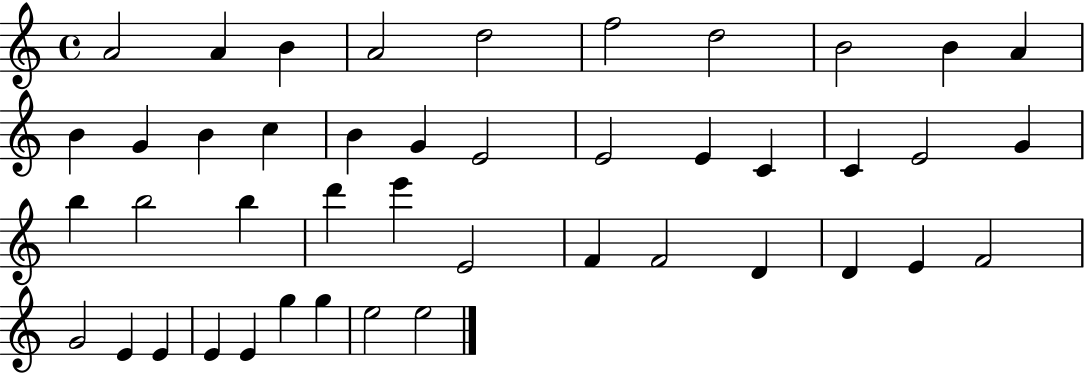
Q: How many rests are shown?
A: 0